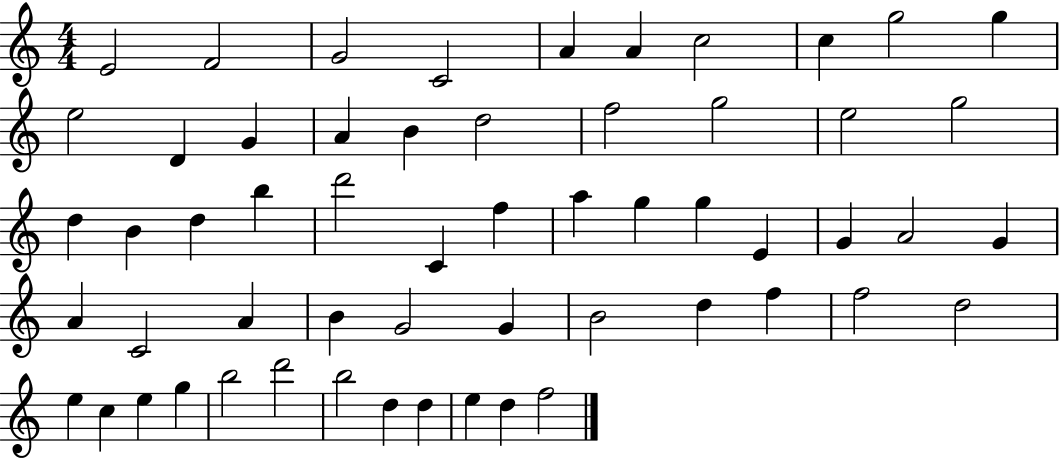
E4/h F4/h G4/h C4/h A4/q A4/q C5/h C5/q G5/h G5/q E5/h D4/q G4/q A4/q B4/q D5/h F5/h G5/h E5/h G5/h D5/q B4/q D5/q B5/q D6/h C4/q F5/q A5/q G5/q G5/q E4/q G4/q A4/h G4/q A4/q C4/h A4/q B4/q G4/h G4/q B4/h D5/q F5/q F5/h D5/h E5/q C5/q E5/q G5/q B5/h D6/h B5/h D5/q D5/q E5/q D5/q F5/h